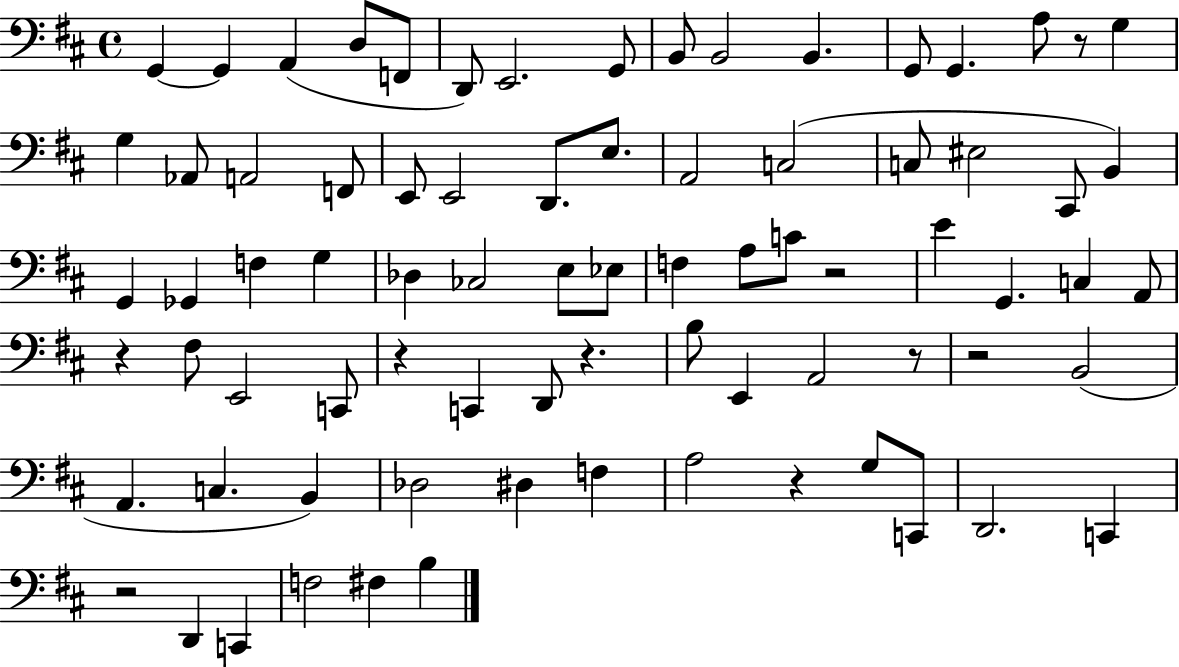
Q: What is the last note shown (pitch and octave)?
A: B3